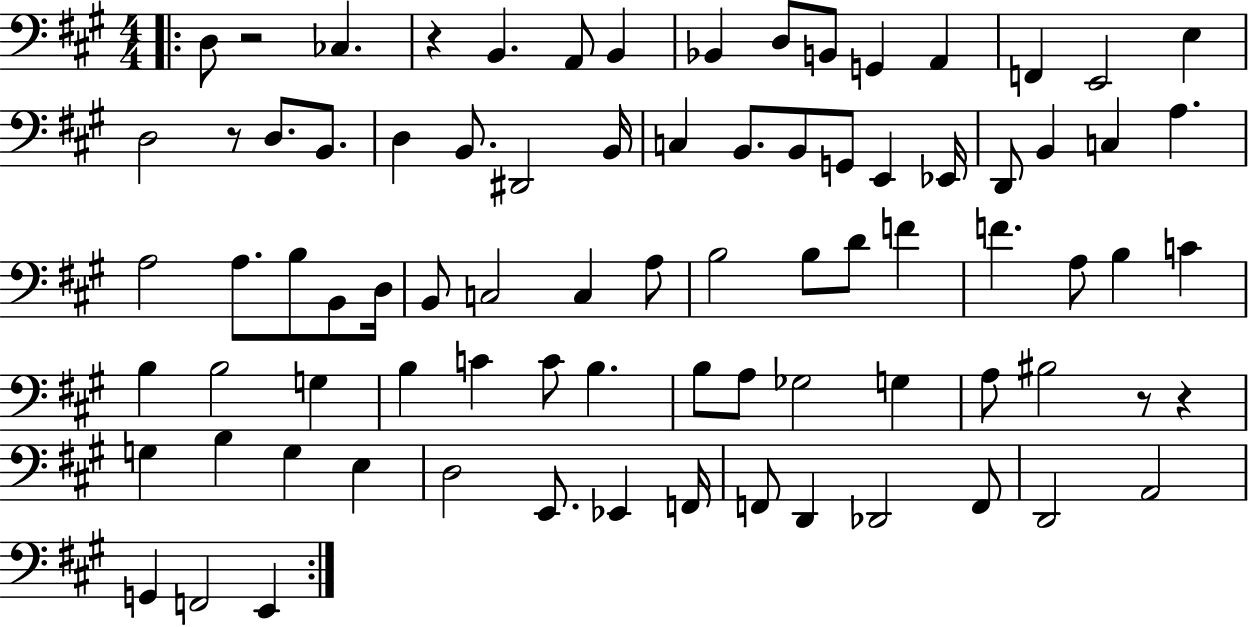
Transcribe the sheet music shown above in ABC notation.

X:1
T:
M:4/4
L:1/8
K:A clef=bass
|: D, z4 _C,3 | z2 B,,3 A,, B,,2 | _B,,2 D, =B,, =G,,2 A,,2 | =F,,2 E,,4 E,2 |
D,4 z D,3/2 B,,3/2 | D,2 B,,3/2 ^D,,4 B,,/2 | =C,2 B,,3/2 B,, =G,, E,,2 _E,,/2 | D,, B,,2 =C,2 A,3 |
A,4 A,3/2 B, B,, D,/2 | B,, =C,4 =C,2 A, | B,4 B, D =F2 | =F3 A, B,2 =C2 |
B,2 B,4 =G,2 | B,2 =C2 =C B,3 | B, A, _G,4 =G,2 | A, ^B,4 z z2 |
=G,2 B,2 =G,2 E,2 | D,4 E,,3/2 _E,,2 =F,,/2 | =F,, D,,2 _D,,4 =F,, | D,,4 A,,4 |
=G,,2 =F,,4 E,,2 :|